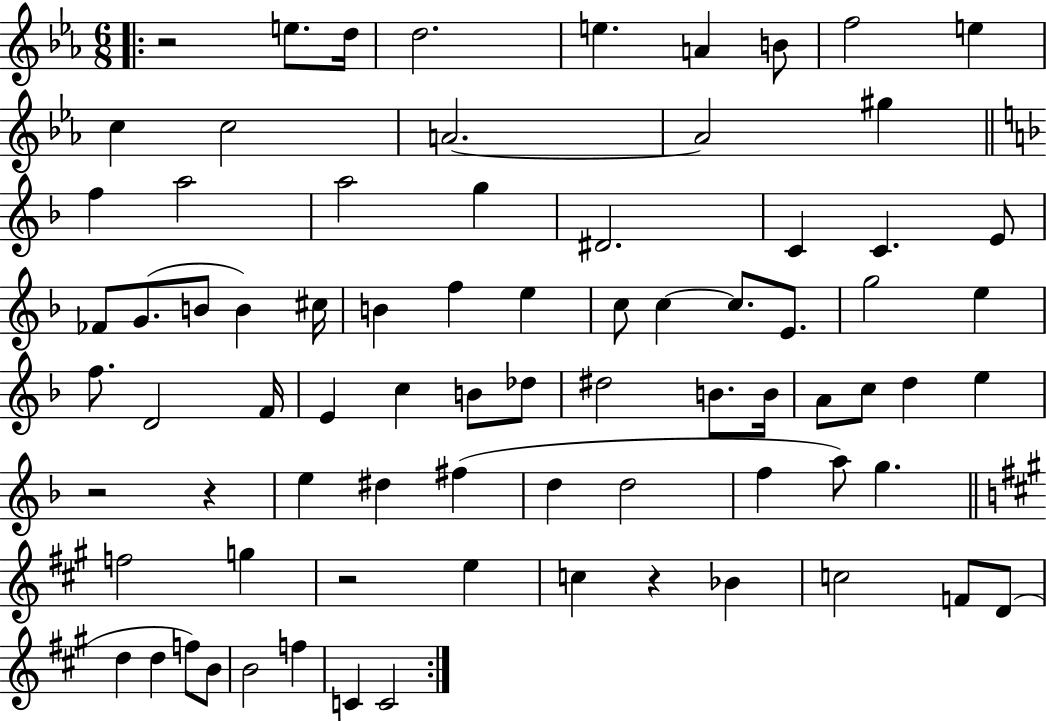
{
  \clef treble
  \numericTimeSignature
  \time 6/8
  \key ees \major
  \repeat volta 2 { \bar ".|:" r2 e''8. d''16 | d''2. | e''4. a'4 b'8 | f''2 e''4 | \break c''4 c''2 | a'2.~ | a'2 gis''4 | \bar "||" \break \key f \major f''4 a''2 | a''2 g''4 | dis'2. | c'4 c'4. e'8 | \break fes'8 g'8.( b'8 b'4) cis''16 | b'4 f''4 e''4 | c''8 c''4~ c''8. e'8. | g''2 e''4 | \break f''8. d'2 f'16 | e'4 c''4 b'8 des''8 | dis''2 b'8. b'16 | a'8 c''8 d''4 e''4 | \break r2 r4 | e''4 dis''4 fis''4( | d''4 d''2 | f''4 a''8) g''4. | \break \bar "||" \break \key a \major f''2 g''4 | r2 e''4 | c''4 r4 bes'4 | c''2 f'8 d'8( | \break d''4 d''4 f''8) b'8 | b'2 f''4 | c'4 c'2 | }
}